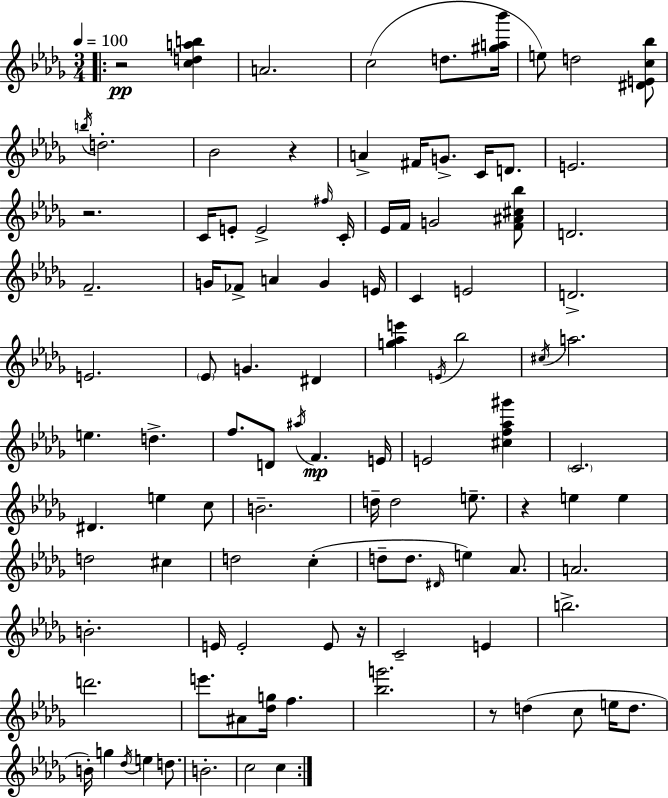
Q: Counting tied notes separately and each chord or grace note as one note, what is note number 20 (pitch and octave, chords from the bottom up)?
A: E4